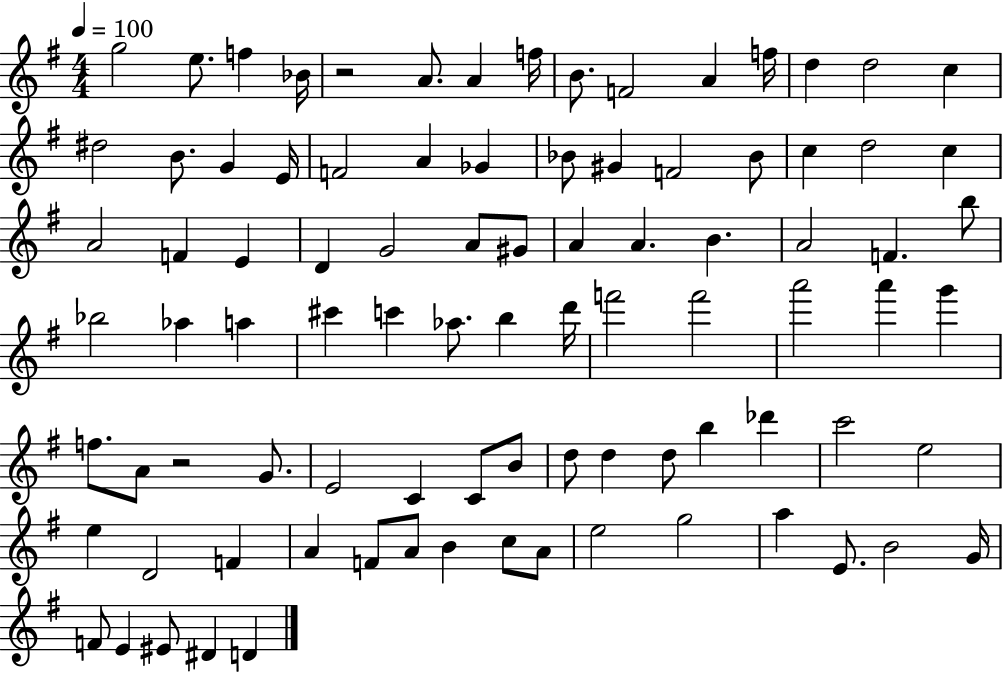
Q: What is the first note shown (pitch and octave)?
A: G5